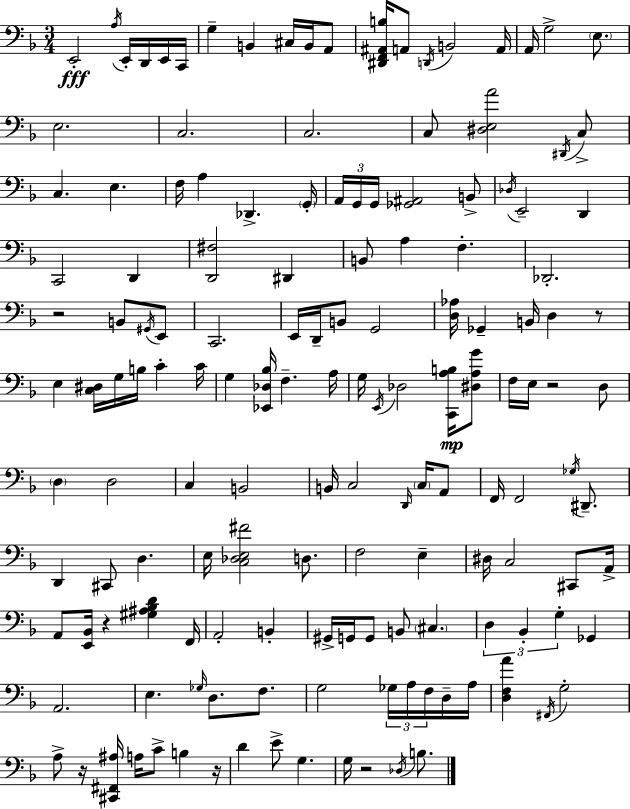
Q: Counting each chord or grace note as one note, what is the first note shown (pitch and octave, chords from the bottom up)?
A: E2